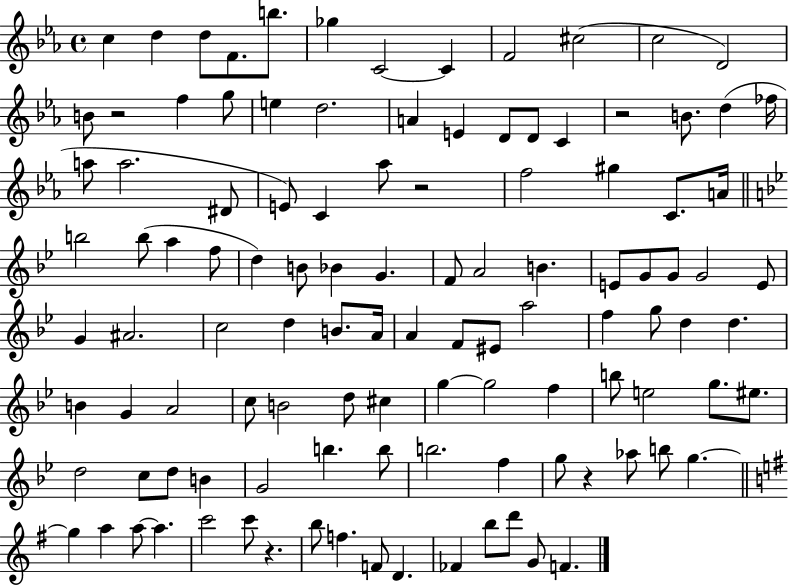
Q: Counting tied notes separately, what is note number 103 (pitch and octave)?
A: Fb4